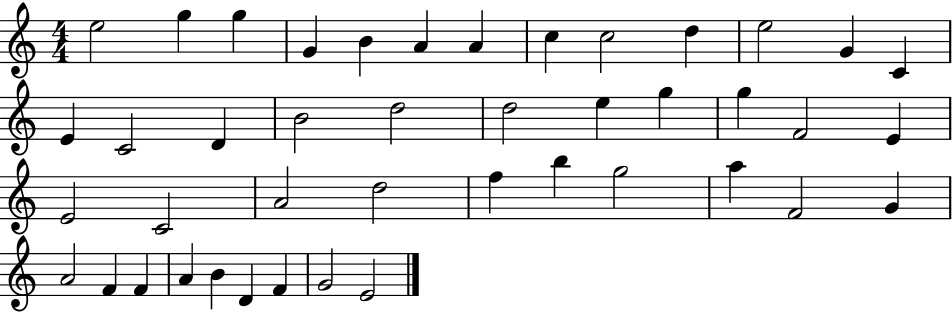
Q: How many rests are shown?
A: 0